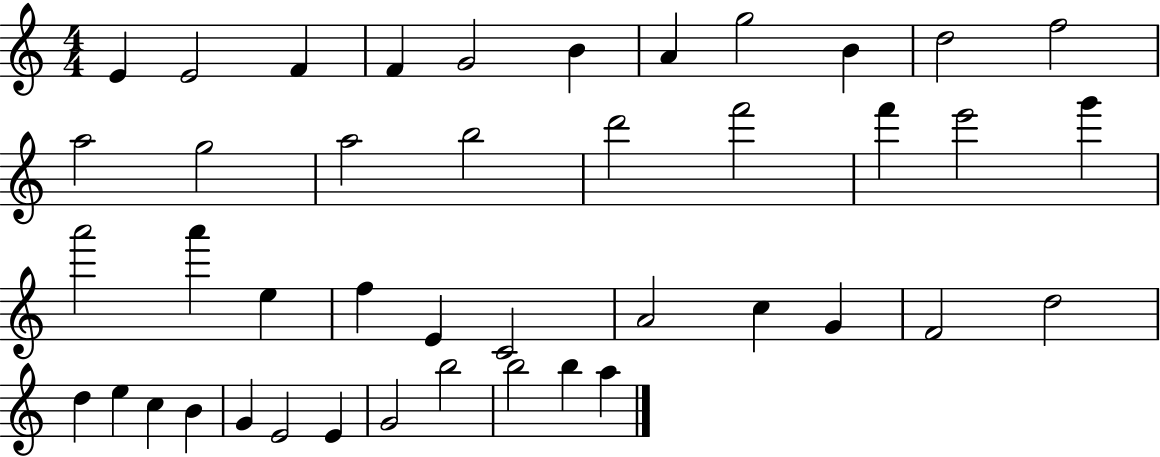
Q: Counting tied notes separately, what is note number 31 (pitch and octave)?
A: D5